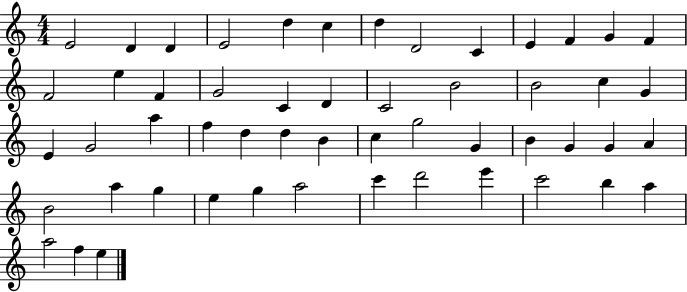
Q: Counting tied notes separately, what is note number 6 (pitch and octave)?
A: C5